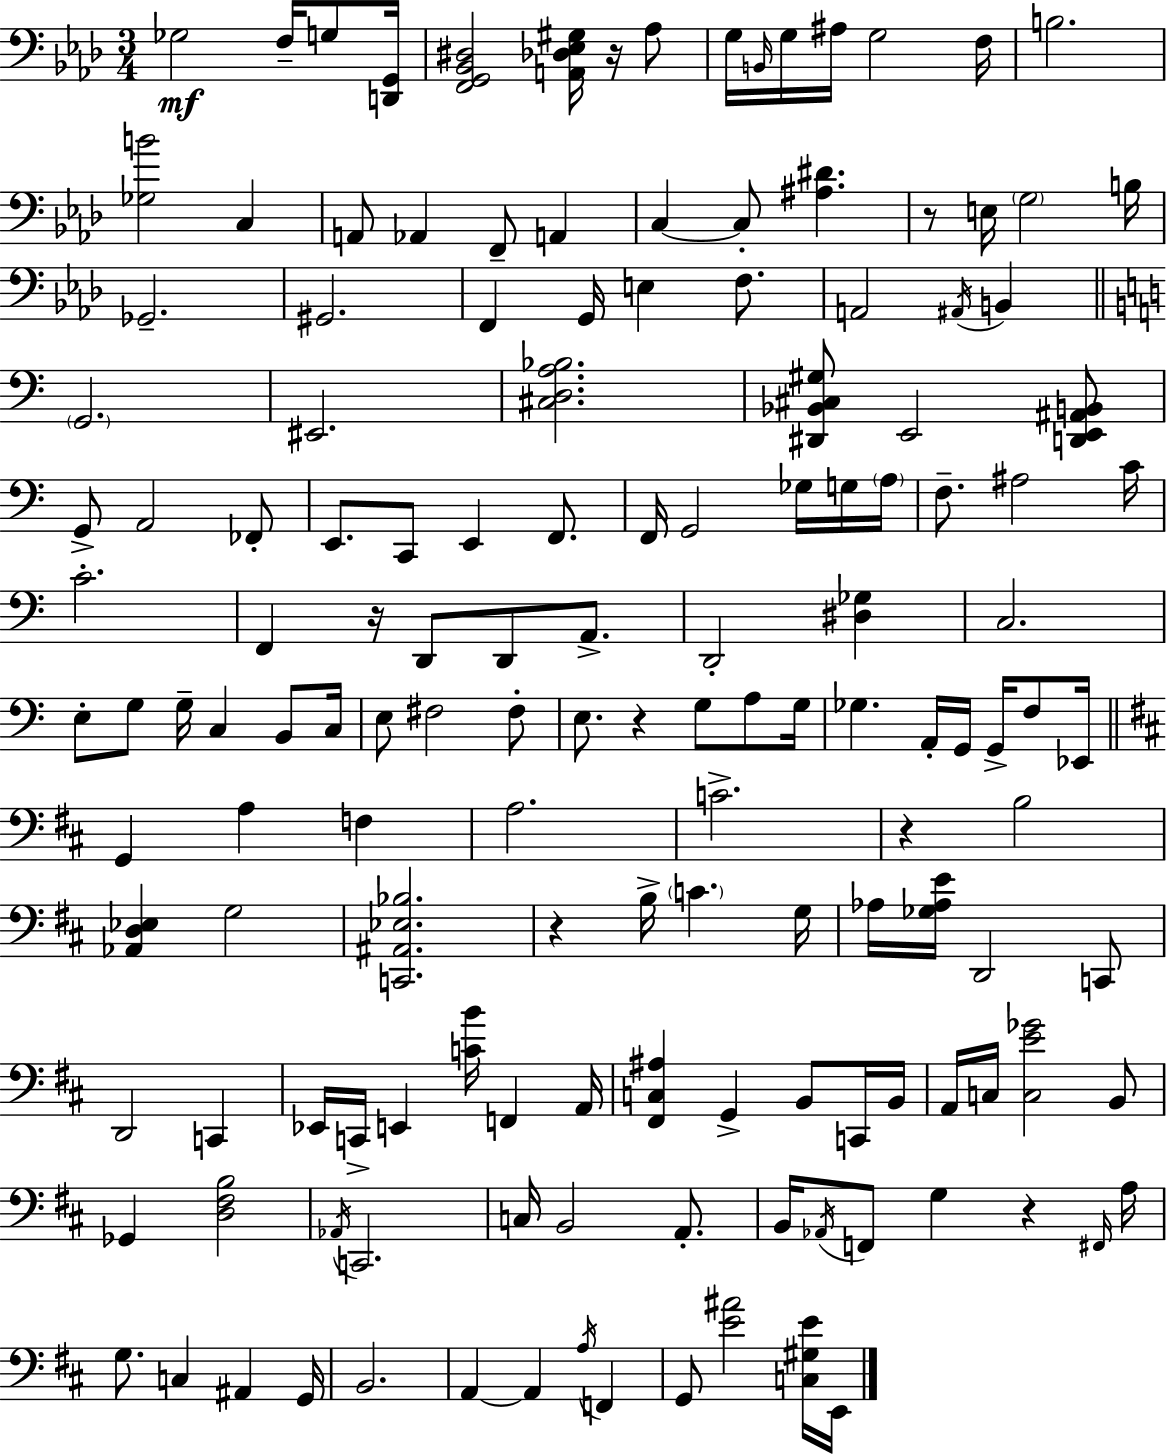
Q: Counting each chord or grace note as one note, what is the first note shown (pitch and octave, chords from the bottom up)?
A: Gb3